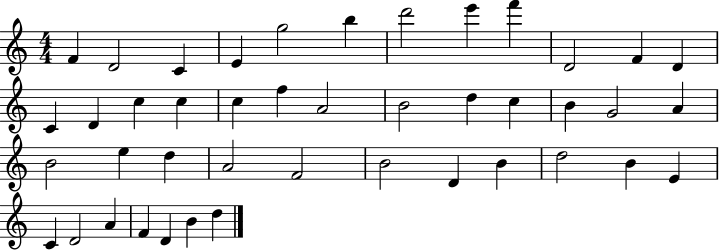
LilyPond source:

{
  \clef treble
  \numericTimeSignature
  \time 4/4
  \key c \major
  f'4 d'2 c'4 | e'4 g''2 b''4 | d'''2 e'''4 f'''4 | d'2 f'4 d'4 | \break c'4 d'4 c''4 c''4 | c''4 f''4 a'2 | b'2 d''4 c''4 | b'4 g'2 a'4 | \break b'2 e''4 d''4 | a'2 f'2 | b'2 d'4 b'4 | d''2 b'4 e'4 | \break c'4 d'2 a'4 | f'4 d'4 b'4 d''4 | \bar "|."
}